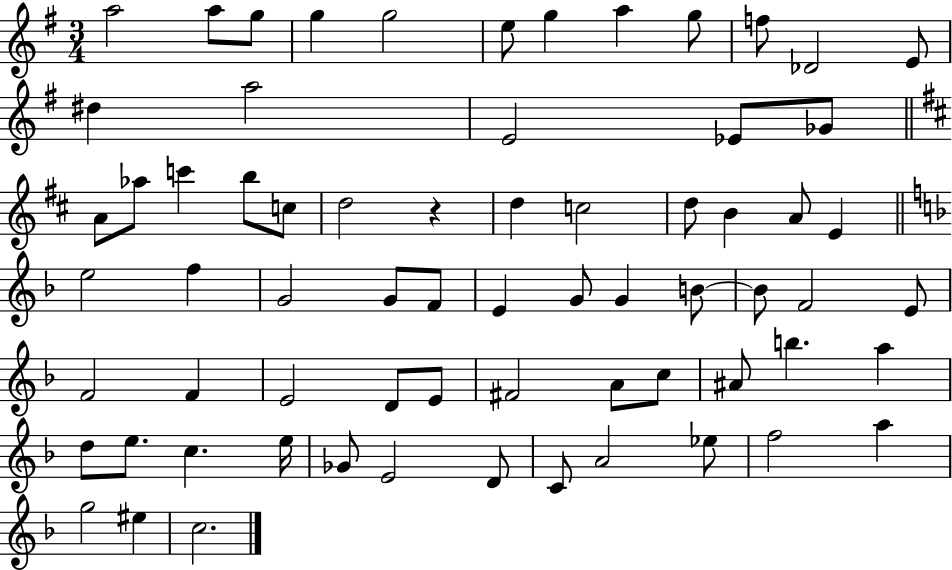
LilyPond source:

{
  \clef treble
  \numericTimeSignature
  \time 3/4
  \key g \major
  a''2 a''8 g''8 | g''4 g''2 | e''8 g''4 a''4 g''8 | f''8 des'2 e'8 | \break dis''4 a''2 | e'2 ees'8 ges'8 | \bar "||" \break \key d \major a'8 aes''8 c'''4 b''8 c''8 | d''2 r4 | d''4 c''2 | d''8 b'4 a'8 e'4 | \break \bar "||" \break \key f \major e''2 f''4 | g'2 g'8 f'8 | e'4 g'8 g'4 b'8~ | b'8 f'2 e'8 | \break f'2 f'4 | e'2 d'8 e'8 | fis'2 a'8 c''8 | ais'8 b''4. a''4 | \break d''8 e''8. c''4. e''16 | ges'8 e'2 d'8 | c'8 a'2 ees''8 | f''2 a''4 | \break g''2 eis''4 | c''2. | \bar "|."
}